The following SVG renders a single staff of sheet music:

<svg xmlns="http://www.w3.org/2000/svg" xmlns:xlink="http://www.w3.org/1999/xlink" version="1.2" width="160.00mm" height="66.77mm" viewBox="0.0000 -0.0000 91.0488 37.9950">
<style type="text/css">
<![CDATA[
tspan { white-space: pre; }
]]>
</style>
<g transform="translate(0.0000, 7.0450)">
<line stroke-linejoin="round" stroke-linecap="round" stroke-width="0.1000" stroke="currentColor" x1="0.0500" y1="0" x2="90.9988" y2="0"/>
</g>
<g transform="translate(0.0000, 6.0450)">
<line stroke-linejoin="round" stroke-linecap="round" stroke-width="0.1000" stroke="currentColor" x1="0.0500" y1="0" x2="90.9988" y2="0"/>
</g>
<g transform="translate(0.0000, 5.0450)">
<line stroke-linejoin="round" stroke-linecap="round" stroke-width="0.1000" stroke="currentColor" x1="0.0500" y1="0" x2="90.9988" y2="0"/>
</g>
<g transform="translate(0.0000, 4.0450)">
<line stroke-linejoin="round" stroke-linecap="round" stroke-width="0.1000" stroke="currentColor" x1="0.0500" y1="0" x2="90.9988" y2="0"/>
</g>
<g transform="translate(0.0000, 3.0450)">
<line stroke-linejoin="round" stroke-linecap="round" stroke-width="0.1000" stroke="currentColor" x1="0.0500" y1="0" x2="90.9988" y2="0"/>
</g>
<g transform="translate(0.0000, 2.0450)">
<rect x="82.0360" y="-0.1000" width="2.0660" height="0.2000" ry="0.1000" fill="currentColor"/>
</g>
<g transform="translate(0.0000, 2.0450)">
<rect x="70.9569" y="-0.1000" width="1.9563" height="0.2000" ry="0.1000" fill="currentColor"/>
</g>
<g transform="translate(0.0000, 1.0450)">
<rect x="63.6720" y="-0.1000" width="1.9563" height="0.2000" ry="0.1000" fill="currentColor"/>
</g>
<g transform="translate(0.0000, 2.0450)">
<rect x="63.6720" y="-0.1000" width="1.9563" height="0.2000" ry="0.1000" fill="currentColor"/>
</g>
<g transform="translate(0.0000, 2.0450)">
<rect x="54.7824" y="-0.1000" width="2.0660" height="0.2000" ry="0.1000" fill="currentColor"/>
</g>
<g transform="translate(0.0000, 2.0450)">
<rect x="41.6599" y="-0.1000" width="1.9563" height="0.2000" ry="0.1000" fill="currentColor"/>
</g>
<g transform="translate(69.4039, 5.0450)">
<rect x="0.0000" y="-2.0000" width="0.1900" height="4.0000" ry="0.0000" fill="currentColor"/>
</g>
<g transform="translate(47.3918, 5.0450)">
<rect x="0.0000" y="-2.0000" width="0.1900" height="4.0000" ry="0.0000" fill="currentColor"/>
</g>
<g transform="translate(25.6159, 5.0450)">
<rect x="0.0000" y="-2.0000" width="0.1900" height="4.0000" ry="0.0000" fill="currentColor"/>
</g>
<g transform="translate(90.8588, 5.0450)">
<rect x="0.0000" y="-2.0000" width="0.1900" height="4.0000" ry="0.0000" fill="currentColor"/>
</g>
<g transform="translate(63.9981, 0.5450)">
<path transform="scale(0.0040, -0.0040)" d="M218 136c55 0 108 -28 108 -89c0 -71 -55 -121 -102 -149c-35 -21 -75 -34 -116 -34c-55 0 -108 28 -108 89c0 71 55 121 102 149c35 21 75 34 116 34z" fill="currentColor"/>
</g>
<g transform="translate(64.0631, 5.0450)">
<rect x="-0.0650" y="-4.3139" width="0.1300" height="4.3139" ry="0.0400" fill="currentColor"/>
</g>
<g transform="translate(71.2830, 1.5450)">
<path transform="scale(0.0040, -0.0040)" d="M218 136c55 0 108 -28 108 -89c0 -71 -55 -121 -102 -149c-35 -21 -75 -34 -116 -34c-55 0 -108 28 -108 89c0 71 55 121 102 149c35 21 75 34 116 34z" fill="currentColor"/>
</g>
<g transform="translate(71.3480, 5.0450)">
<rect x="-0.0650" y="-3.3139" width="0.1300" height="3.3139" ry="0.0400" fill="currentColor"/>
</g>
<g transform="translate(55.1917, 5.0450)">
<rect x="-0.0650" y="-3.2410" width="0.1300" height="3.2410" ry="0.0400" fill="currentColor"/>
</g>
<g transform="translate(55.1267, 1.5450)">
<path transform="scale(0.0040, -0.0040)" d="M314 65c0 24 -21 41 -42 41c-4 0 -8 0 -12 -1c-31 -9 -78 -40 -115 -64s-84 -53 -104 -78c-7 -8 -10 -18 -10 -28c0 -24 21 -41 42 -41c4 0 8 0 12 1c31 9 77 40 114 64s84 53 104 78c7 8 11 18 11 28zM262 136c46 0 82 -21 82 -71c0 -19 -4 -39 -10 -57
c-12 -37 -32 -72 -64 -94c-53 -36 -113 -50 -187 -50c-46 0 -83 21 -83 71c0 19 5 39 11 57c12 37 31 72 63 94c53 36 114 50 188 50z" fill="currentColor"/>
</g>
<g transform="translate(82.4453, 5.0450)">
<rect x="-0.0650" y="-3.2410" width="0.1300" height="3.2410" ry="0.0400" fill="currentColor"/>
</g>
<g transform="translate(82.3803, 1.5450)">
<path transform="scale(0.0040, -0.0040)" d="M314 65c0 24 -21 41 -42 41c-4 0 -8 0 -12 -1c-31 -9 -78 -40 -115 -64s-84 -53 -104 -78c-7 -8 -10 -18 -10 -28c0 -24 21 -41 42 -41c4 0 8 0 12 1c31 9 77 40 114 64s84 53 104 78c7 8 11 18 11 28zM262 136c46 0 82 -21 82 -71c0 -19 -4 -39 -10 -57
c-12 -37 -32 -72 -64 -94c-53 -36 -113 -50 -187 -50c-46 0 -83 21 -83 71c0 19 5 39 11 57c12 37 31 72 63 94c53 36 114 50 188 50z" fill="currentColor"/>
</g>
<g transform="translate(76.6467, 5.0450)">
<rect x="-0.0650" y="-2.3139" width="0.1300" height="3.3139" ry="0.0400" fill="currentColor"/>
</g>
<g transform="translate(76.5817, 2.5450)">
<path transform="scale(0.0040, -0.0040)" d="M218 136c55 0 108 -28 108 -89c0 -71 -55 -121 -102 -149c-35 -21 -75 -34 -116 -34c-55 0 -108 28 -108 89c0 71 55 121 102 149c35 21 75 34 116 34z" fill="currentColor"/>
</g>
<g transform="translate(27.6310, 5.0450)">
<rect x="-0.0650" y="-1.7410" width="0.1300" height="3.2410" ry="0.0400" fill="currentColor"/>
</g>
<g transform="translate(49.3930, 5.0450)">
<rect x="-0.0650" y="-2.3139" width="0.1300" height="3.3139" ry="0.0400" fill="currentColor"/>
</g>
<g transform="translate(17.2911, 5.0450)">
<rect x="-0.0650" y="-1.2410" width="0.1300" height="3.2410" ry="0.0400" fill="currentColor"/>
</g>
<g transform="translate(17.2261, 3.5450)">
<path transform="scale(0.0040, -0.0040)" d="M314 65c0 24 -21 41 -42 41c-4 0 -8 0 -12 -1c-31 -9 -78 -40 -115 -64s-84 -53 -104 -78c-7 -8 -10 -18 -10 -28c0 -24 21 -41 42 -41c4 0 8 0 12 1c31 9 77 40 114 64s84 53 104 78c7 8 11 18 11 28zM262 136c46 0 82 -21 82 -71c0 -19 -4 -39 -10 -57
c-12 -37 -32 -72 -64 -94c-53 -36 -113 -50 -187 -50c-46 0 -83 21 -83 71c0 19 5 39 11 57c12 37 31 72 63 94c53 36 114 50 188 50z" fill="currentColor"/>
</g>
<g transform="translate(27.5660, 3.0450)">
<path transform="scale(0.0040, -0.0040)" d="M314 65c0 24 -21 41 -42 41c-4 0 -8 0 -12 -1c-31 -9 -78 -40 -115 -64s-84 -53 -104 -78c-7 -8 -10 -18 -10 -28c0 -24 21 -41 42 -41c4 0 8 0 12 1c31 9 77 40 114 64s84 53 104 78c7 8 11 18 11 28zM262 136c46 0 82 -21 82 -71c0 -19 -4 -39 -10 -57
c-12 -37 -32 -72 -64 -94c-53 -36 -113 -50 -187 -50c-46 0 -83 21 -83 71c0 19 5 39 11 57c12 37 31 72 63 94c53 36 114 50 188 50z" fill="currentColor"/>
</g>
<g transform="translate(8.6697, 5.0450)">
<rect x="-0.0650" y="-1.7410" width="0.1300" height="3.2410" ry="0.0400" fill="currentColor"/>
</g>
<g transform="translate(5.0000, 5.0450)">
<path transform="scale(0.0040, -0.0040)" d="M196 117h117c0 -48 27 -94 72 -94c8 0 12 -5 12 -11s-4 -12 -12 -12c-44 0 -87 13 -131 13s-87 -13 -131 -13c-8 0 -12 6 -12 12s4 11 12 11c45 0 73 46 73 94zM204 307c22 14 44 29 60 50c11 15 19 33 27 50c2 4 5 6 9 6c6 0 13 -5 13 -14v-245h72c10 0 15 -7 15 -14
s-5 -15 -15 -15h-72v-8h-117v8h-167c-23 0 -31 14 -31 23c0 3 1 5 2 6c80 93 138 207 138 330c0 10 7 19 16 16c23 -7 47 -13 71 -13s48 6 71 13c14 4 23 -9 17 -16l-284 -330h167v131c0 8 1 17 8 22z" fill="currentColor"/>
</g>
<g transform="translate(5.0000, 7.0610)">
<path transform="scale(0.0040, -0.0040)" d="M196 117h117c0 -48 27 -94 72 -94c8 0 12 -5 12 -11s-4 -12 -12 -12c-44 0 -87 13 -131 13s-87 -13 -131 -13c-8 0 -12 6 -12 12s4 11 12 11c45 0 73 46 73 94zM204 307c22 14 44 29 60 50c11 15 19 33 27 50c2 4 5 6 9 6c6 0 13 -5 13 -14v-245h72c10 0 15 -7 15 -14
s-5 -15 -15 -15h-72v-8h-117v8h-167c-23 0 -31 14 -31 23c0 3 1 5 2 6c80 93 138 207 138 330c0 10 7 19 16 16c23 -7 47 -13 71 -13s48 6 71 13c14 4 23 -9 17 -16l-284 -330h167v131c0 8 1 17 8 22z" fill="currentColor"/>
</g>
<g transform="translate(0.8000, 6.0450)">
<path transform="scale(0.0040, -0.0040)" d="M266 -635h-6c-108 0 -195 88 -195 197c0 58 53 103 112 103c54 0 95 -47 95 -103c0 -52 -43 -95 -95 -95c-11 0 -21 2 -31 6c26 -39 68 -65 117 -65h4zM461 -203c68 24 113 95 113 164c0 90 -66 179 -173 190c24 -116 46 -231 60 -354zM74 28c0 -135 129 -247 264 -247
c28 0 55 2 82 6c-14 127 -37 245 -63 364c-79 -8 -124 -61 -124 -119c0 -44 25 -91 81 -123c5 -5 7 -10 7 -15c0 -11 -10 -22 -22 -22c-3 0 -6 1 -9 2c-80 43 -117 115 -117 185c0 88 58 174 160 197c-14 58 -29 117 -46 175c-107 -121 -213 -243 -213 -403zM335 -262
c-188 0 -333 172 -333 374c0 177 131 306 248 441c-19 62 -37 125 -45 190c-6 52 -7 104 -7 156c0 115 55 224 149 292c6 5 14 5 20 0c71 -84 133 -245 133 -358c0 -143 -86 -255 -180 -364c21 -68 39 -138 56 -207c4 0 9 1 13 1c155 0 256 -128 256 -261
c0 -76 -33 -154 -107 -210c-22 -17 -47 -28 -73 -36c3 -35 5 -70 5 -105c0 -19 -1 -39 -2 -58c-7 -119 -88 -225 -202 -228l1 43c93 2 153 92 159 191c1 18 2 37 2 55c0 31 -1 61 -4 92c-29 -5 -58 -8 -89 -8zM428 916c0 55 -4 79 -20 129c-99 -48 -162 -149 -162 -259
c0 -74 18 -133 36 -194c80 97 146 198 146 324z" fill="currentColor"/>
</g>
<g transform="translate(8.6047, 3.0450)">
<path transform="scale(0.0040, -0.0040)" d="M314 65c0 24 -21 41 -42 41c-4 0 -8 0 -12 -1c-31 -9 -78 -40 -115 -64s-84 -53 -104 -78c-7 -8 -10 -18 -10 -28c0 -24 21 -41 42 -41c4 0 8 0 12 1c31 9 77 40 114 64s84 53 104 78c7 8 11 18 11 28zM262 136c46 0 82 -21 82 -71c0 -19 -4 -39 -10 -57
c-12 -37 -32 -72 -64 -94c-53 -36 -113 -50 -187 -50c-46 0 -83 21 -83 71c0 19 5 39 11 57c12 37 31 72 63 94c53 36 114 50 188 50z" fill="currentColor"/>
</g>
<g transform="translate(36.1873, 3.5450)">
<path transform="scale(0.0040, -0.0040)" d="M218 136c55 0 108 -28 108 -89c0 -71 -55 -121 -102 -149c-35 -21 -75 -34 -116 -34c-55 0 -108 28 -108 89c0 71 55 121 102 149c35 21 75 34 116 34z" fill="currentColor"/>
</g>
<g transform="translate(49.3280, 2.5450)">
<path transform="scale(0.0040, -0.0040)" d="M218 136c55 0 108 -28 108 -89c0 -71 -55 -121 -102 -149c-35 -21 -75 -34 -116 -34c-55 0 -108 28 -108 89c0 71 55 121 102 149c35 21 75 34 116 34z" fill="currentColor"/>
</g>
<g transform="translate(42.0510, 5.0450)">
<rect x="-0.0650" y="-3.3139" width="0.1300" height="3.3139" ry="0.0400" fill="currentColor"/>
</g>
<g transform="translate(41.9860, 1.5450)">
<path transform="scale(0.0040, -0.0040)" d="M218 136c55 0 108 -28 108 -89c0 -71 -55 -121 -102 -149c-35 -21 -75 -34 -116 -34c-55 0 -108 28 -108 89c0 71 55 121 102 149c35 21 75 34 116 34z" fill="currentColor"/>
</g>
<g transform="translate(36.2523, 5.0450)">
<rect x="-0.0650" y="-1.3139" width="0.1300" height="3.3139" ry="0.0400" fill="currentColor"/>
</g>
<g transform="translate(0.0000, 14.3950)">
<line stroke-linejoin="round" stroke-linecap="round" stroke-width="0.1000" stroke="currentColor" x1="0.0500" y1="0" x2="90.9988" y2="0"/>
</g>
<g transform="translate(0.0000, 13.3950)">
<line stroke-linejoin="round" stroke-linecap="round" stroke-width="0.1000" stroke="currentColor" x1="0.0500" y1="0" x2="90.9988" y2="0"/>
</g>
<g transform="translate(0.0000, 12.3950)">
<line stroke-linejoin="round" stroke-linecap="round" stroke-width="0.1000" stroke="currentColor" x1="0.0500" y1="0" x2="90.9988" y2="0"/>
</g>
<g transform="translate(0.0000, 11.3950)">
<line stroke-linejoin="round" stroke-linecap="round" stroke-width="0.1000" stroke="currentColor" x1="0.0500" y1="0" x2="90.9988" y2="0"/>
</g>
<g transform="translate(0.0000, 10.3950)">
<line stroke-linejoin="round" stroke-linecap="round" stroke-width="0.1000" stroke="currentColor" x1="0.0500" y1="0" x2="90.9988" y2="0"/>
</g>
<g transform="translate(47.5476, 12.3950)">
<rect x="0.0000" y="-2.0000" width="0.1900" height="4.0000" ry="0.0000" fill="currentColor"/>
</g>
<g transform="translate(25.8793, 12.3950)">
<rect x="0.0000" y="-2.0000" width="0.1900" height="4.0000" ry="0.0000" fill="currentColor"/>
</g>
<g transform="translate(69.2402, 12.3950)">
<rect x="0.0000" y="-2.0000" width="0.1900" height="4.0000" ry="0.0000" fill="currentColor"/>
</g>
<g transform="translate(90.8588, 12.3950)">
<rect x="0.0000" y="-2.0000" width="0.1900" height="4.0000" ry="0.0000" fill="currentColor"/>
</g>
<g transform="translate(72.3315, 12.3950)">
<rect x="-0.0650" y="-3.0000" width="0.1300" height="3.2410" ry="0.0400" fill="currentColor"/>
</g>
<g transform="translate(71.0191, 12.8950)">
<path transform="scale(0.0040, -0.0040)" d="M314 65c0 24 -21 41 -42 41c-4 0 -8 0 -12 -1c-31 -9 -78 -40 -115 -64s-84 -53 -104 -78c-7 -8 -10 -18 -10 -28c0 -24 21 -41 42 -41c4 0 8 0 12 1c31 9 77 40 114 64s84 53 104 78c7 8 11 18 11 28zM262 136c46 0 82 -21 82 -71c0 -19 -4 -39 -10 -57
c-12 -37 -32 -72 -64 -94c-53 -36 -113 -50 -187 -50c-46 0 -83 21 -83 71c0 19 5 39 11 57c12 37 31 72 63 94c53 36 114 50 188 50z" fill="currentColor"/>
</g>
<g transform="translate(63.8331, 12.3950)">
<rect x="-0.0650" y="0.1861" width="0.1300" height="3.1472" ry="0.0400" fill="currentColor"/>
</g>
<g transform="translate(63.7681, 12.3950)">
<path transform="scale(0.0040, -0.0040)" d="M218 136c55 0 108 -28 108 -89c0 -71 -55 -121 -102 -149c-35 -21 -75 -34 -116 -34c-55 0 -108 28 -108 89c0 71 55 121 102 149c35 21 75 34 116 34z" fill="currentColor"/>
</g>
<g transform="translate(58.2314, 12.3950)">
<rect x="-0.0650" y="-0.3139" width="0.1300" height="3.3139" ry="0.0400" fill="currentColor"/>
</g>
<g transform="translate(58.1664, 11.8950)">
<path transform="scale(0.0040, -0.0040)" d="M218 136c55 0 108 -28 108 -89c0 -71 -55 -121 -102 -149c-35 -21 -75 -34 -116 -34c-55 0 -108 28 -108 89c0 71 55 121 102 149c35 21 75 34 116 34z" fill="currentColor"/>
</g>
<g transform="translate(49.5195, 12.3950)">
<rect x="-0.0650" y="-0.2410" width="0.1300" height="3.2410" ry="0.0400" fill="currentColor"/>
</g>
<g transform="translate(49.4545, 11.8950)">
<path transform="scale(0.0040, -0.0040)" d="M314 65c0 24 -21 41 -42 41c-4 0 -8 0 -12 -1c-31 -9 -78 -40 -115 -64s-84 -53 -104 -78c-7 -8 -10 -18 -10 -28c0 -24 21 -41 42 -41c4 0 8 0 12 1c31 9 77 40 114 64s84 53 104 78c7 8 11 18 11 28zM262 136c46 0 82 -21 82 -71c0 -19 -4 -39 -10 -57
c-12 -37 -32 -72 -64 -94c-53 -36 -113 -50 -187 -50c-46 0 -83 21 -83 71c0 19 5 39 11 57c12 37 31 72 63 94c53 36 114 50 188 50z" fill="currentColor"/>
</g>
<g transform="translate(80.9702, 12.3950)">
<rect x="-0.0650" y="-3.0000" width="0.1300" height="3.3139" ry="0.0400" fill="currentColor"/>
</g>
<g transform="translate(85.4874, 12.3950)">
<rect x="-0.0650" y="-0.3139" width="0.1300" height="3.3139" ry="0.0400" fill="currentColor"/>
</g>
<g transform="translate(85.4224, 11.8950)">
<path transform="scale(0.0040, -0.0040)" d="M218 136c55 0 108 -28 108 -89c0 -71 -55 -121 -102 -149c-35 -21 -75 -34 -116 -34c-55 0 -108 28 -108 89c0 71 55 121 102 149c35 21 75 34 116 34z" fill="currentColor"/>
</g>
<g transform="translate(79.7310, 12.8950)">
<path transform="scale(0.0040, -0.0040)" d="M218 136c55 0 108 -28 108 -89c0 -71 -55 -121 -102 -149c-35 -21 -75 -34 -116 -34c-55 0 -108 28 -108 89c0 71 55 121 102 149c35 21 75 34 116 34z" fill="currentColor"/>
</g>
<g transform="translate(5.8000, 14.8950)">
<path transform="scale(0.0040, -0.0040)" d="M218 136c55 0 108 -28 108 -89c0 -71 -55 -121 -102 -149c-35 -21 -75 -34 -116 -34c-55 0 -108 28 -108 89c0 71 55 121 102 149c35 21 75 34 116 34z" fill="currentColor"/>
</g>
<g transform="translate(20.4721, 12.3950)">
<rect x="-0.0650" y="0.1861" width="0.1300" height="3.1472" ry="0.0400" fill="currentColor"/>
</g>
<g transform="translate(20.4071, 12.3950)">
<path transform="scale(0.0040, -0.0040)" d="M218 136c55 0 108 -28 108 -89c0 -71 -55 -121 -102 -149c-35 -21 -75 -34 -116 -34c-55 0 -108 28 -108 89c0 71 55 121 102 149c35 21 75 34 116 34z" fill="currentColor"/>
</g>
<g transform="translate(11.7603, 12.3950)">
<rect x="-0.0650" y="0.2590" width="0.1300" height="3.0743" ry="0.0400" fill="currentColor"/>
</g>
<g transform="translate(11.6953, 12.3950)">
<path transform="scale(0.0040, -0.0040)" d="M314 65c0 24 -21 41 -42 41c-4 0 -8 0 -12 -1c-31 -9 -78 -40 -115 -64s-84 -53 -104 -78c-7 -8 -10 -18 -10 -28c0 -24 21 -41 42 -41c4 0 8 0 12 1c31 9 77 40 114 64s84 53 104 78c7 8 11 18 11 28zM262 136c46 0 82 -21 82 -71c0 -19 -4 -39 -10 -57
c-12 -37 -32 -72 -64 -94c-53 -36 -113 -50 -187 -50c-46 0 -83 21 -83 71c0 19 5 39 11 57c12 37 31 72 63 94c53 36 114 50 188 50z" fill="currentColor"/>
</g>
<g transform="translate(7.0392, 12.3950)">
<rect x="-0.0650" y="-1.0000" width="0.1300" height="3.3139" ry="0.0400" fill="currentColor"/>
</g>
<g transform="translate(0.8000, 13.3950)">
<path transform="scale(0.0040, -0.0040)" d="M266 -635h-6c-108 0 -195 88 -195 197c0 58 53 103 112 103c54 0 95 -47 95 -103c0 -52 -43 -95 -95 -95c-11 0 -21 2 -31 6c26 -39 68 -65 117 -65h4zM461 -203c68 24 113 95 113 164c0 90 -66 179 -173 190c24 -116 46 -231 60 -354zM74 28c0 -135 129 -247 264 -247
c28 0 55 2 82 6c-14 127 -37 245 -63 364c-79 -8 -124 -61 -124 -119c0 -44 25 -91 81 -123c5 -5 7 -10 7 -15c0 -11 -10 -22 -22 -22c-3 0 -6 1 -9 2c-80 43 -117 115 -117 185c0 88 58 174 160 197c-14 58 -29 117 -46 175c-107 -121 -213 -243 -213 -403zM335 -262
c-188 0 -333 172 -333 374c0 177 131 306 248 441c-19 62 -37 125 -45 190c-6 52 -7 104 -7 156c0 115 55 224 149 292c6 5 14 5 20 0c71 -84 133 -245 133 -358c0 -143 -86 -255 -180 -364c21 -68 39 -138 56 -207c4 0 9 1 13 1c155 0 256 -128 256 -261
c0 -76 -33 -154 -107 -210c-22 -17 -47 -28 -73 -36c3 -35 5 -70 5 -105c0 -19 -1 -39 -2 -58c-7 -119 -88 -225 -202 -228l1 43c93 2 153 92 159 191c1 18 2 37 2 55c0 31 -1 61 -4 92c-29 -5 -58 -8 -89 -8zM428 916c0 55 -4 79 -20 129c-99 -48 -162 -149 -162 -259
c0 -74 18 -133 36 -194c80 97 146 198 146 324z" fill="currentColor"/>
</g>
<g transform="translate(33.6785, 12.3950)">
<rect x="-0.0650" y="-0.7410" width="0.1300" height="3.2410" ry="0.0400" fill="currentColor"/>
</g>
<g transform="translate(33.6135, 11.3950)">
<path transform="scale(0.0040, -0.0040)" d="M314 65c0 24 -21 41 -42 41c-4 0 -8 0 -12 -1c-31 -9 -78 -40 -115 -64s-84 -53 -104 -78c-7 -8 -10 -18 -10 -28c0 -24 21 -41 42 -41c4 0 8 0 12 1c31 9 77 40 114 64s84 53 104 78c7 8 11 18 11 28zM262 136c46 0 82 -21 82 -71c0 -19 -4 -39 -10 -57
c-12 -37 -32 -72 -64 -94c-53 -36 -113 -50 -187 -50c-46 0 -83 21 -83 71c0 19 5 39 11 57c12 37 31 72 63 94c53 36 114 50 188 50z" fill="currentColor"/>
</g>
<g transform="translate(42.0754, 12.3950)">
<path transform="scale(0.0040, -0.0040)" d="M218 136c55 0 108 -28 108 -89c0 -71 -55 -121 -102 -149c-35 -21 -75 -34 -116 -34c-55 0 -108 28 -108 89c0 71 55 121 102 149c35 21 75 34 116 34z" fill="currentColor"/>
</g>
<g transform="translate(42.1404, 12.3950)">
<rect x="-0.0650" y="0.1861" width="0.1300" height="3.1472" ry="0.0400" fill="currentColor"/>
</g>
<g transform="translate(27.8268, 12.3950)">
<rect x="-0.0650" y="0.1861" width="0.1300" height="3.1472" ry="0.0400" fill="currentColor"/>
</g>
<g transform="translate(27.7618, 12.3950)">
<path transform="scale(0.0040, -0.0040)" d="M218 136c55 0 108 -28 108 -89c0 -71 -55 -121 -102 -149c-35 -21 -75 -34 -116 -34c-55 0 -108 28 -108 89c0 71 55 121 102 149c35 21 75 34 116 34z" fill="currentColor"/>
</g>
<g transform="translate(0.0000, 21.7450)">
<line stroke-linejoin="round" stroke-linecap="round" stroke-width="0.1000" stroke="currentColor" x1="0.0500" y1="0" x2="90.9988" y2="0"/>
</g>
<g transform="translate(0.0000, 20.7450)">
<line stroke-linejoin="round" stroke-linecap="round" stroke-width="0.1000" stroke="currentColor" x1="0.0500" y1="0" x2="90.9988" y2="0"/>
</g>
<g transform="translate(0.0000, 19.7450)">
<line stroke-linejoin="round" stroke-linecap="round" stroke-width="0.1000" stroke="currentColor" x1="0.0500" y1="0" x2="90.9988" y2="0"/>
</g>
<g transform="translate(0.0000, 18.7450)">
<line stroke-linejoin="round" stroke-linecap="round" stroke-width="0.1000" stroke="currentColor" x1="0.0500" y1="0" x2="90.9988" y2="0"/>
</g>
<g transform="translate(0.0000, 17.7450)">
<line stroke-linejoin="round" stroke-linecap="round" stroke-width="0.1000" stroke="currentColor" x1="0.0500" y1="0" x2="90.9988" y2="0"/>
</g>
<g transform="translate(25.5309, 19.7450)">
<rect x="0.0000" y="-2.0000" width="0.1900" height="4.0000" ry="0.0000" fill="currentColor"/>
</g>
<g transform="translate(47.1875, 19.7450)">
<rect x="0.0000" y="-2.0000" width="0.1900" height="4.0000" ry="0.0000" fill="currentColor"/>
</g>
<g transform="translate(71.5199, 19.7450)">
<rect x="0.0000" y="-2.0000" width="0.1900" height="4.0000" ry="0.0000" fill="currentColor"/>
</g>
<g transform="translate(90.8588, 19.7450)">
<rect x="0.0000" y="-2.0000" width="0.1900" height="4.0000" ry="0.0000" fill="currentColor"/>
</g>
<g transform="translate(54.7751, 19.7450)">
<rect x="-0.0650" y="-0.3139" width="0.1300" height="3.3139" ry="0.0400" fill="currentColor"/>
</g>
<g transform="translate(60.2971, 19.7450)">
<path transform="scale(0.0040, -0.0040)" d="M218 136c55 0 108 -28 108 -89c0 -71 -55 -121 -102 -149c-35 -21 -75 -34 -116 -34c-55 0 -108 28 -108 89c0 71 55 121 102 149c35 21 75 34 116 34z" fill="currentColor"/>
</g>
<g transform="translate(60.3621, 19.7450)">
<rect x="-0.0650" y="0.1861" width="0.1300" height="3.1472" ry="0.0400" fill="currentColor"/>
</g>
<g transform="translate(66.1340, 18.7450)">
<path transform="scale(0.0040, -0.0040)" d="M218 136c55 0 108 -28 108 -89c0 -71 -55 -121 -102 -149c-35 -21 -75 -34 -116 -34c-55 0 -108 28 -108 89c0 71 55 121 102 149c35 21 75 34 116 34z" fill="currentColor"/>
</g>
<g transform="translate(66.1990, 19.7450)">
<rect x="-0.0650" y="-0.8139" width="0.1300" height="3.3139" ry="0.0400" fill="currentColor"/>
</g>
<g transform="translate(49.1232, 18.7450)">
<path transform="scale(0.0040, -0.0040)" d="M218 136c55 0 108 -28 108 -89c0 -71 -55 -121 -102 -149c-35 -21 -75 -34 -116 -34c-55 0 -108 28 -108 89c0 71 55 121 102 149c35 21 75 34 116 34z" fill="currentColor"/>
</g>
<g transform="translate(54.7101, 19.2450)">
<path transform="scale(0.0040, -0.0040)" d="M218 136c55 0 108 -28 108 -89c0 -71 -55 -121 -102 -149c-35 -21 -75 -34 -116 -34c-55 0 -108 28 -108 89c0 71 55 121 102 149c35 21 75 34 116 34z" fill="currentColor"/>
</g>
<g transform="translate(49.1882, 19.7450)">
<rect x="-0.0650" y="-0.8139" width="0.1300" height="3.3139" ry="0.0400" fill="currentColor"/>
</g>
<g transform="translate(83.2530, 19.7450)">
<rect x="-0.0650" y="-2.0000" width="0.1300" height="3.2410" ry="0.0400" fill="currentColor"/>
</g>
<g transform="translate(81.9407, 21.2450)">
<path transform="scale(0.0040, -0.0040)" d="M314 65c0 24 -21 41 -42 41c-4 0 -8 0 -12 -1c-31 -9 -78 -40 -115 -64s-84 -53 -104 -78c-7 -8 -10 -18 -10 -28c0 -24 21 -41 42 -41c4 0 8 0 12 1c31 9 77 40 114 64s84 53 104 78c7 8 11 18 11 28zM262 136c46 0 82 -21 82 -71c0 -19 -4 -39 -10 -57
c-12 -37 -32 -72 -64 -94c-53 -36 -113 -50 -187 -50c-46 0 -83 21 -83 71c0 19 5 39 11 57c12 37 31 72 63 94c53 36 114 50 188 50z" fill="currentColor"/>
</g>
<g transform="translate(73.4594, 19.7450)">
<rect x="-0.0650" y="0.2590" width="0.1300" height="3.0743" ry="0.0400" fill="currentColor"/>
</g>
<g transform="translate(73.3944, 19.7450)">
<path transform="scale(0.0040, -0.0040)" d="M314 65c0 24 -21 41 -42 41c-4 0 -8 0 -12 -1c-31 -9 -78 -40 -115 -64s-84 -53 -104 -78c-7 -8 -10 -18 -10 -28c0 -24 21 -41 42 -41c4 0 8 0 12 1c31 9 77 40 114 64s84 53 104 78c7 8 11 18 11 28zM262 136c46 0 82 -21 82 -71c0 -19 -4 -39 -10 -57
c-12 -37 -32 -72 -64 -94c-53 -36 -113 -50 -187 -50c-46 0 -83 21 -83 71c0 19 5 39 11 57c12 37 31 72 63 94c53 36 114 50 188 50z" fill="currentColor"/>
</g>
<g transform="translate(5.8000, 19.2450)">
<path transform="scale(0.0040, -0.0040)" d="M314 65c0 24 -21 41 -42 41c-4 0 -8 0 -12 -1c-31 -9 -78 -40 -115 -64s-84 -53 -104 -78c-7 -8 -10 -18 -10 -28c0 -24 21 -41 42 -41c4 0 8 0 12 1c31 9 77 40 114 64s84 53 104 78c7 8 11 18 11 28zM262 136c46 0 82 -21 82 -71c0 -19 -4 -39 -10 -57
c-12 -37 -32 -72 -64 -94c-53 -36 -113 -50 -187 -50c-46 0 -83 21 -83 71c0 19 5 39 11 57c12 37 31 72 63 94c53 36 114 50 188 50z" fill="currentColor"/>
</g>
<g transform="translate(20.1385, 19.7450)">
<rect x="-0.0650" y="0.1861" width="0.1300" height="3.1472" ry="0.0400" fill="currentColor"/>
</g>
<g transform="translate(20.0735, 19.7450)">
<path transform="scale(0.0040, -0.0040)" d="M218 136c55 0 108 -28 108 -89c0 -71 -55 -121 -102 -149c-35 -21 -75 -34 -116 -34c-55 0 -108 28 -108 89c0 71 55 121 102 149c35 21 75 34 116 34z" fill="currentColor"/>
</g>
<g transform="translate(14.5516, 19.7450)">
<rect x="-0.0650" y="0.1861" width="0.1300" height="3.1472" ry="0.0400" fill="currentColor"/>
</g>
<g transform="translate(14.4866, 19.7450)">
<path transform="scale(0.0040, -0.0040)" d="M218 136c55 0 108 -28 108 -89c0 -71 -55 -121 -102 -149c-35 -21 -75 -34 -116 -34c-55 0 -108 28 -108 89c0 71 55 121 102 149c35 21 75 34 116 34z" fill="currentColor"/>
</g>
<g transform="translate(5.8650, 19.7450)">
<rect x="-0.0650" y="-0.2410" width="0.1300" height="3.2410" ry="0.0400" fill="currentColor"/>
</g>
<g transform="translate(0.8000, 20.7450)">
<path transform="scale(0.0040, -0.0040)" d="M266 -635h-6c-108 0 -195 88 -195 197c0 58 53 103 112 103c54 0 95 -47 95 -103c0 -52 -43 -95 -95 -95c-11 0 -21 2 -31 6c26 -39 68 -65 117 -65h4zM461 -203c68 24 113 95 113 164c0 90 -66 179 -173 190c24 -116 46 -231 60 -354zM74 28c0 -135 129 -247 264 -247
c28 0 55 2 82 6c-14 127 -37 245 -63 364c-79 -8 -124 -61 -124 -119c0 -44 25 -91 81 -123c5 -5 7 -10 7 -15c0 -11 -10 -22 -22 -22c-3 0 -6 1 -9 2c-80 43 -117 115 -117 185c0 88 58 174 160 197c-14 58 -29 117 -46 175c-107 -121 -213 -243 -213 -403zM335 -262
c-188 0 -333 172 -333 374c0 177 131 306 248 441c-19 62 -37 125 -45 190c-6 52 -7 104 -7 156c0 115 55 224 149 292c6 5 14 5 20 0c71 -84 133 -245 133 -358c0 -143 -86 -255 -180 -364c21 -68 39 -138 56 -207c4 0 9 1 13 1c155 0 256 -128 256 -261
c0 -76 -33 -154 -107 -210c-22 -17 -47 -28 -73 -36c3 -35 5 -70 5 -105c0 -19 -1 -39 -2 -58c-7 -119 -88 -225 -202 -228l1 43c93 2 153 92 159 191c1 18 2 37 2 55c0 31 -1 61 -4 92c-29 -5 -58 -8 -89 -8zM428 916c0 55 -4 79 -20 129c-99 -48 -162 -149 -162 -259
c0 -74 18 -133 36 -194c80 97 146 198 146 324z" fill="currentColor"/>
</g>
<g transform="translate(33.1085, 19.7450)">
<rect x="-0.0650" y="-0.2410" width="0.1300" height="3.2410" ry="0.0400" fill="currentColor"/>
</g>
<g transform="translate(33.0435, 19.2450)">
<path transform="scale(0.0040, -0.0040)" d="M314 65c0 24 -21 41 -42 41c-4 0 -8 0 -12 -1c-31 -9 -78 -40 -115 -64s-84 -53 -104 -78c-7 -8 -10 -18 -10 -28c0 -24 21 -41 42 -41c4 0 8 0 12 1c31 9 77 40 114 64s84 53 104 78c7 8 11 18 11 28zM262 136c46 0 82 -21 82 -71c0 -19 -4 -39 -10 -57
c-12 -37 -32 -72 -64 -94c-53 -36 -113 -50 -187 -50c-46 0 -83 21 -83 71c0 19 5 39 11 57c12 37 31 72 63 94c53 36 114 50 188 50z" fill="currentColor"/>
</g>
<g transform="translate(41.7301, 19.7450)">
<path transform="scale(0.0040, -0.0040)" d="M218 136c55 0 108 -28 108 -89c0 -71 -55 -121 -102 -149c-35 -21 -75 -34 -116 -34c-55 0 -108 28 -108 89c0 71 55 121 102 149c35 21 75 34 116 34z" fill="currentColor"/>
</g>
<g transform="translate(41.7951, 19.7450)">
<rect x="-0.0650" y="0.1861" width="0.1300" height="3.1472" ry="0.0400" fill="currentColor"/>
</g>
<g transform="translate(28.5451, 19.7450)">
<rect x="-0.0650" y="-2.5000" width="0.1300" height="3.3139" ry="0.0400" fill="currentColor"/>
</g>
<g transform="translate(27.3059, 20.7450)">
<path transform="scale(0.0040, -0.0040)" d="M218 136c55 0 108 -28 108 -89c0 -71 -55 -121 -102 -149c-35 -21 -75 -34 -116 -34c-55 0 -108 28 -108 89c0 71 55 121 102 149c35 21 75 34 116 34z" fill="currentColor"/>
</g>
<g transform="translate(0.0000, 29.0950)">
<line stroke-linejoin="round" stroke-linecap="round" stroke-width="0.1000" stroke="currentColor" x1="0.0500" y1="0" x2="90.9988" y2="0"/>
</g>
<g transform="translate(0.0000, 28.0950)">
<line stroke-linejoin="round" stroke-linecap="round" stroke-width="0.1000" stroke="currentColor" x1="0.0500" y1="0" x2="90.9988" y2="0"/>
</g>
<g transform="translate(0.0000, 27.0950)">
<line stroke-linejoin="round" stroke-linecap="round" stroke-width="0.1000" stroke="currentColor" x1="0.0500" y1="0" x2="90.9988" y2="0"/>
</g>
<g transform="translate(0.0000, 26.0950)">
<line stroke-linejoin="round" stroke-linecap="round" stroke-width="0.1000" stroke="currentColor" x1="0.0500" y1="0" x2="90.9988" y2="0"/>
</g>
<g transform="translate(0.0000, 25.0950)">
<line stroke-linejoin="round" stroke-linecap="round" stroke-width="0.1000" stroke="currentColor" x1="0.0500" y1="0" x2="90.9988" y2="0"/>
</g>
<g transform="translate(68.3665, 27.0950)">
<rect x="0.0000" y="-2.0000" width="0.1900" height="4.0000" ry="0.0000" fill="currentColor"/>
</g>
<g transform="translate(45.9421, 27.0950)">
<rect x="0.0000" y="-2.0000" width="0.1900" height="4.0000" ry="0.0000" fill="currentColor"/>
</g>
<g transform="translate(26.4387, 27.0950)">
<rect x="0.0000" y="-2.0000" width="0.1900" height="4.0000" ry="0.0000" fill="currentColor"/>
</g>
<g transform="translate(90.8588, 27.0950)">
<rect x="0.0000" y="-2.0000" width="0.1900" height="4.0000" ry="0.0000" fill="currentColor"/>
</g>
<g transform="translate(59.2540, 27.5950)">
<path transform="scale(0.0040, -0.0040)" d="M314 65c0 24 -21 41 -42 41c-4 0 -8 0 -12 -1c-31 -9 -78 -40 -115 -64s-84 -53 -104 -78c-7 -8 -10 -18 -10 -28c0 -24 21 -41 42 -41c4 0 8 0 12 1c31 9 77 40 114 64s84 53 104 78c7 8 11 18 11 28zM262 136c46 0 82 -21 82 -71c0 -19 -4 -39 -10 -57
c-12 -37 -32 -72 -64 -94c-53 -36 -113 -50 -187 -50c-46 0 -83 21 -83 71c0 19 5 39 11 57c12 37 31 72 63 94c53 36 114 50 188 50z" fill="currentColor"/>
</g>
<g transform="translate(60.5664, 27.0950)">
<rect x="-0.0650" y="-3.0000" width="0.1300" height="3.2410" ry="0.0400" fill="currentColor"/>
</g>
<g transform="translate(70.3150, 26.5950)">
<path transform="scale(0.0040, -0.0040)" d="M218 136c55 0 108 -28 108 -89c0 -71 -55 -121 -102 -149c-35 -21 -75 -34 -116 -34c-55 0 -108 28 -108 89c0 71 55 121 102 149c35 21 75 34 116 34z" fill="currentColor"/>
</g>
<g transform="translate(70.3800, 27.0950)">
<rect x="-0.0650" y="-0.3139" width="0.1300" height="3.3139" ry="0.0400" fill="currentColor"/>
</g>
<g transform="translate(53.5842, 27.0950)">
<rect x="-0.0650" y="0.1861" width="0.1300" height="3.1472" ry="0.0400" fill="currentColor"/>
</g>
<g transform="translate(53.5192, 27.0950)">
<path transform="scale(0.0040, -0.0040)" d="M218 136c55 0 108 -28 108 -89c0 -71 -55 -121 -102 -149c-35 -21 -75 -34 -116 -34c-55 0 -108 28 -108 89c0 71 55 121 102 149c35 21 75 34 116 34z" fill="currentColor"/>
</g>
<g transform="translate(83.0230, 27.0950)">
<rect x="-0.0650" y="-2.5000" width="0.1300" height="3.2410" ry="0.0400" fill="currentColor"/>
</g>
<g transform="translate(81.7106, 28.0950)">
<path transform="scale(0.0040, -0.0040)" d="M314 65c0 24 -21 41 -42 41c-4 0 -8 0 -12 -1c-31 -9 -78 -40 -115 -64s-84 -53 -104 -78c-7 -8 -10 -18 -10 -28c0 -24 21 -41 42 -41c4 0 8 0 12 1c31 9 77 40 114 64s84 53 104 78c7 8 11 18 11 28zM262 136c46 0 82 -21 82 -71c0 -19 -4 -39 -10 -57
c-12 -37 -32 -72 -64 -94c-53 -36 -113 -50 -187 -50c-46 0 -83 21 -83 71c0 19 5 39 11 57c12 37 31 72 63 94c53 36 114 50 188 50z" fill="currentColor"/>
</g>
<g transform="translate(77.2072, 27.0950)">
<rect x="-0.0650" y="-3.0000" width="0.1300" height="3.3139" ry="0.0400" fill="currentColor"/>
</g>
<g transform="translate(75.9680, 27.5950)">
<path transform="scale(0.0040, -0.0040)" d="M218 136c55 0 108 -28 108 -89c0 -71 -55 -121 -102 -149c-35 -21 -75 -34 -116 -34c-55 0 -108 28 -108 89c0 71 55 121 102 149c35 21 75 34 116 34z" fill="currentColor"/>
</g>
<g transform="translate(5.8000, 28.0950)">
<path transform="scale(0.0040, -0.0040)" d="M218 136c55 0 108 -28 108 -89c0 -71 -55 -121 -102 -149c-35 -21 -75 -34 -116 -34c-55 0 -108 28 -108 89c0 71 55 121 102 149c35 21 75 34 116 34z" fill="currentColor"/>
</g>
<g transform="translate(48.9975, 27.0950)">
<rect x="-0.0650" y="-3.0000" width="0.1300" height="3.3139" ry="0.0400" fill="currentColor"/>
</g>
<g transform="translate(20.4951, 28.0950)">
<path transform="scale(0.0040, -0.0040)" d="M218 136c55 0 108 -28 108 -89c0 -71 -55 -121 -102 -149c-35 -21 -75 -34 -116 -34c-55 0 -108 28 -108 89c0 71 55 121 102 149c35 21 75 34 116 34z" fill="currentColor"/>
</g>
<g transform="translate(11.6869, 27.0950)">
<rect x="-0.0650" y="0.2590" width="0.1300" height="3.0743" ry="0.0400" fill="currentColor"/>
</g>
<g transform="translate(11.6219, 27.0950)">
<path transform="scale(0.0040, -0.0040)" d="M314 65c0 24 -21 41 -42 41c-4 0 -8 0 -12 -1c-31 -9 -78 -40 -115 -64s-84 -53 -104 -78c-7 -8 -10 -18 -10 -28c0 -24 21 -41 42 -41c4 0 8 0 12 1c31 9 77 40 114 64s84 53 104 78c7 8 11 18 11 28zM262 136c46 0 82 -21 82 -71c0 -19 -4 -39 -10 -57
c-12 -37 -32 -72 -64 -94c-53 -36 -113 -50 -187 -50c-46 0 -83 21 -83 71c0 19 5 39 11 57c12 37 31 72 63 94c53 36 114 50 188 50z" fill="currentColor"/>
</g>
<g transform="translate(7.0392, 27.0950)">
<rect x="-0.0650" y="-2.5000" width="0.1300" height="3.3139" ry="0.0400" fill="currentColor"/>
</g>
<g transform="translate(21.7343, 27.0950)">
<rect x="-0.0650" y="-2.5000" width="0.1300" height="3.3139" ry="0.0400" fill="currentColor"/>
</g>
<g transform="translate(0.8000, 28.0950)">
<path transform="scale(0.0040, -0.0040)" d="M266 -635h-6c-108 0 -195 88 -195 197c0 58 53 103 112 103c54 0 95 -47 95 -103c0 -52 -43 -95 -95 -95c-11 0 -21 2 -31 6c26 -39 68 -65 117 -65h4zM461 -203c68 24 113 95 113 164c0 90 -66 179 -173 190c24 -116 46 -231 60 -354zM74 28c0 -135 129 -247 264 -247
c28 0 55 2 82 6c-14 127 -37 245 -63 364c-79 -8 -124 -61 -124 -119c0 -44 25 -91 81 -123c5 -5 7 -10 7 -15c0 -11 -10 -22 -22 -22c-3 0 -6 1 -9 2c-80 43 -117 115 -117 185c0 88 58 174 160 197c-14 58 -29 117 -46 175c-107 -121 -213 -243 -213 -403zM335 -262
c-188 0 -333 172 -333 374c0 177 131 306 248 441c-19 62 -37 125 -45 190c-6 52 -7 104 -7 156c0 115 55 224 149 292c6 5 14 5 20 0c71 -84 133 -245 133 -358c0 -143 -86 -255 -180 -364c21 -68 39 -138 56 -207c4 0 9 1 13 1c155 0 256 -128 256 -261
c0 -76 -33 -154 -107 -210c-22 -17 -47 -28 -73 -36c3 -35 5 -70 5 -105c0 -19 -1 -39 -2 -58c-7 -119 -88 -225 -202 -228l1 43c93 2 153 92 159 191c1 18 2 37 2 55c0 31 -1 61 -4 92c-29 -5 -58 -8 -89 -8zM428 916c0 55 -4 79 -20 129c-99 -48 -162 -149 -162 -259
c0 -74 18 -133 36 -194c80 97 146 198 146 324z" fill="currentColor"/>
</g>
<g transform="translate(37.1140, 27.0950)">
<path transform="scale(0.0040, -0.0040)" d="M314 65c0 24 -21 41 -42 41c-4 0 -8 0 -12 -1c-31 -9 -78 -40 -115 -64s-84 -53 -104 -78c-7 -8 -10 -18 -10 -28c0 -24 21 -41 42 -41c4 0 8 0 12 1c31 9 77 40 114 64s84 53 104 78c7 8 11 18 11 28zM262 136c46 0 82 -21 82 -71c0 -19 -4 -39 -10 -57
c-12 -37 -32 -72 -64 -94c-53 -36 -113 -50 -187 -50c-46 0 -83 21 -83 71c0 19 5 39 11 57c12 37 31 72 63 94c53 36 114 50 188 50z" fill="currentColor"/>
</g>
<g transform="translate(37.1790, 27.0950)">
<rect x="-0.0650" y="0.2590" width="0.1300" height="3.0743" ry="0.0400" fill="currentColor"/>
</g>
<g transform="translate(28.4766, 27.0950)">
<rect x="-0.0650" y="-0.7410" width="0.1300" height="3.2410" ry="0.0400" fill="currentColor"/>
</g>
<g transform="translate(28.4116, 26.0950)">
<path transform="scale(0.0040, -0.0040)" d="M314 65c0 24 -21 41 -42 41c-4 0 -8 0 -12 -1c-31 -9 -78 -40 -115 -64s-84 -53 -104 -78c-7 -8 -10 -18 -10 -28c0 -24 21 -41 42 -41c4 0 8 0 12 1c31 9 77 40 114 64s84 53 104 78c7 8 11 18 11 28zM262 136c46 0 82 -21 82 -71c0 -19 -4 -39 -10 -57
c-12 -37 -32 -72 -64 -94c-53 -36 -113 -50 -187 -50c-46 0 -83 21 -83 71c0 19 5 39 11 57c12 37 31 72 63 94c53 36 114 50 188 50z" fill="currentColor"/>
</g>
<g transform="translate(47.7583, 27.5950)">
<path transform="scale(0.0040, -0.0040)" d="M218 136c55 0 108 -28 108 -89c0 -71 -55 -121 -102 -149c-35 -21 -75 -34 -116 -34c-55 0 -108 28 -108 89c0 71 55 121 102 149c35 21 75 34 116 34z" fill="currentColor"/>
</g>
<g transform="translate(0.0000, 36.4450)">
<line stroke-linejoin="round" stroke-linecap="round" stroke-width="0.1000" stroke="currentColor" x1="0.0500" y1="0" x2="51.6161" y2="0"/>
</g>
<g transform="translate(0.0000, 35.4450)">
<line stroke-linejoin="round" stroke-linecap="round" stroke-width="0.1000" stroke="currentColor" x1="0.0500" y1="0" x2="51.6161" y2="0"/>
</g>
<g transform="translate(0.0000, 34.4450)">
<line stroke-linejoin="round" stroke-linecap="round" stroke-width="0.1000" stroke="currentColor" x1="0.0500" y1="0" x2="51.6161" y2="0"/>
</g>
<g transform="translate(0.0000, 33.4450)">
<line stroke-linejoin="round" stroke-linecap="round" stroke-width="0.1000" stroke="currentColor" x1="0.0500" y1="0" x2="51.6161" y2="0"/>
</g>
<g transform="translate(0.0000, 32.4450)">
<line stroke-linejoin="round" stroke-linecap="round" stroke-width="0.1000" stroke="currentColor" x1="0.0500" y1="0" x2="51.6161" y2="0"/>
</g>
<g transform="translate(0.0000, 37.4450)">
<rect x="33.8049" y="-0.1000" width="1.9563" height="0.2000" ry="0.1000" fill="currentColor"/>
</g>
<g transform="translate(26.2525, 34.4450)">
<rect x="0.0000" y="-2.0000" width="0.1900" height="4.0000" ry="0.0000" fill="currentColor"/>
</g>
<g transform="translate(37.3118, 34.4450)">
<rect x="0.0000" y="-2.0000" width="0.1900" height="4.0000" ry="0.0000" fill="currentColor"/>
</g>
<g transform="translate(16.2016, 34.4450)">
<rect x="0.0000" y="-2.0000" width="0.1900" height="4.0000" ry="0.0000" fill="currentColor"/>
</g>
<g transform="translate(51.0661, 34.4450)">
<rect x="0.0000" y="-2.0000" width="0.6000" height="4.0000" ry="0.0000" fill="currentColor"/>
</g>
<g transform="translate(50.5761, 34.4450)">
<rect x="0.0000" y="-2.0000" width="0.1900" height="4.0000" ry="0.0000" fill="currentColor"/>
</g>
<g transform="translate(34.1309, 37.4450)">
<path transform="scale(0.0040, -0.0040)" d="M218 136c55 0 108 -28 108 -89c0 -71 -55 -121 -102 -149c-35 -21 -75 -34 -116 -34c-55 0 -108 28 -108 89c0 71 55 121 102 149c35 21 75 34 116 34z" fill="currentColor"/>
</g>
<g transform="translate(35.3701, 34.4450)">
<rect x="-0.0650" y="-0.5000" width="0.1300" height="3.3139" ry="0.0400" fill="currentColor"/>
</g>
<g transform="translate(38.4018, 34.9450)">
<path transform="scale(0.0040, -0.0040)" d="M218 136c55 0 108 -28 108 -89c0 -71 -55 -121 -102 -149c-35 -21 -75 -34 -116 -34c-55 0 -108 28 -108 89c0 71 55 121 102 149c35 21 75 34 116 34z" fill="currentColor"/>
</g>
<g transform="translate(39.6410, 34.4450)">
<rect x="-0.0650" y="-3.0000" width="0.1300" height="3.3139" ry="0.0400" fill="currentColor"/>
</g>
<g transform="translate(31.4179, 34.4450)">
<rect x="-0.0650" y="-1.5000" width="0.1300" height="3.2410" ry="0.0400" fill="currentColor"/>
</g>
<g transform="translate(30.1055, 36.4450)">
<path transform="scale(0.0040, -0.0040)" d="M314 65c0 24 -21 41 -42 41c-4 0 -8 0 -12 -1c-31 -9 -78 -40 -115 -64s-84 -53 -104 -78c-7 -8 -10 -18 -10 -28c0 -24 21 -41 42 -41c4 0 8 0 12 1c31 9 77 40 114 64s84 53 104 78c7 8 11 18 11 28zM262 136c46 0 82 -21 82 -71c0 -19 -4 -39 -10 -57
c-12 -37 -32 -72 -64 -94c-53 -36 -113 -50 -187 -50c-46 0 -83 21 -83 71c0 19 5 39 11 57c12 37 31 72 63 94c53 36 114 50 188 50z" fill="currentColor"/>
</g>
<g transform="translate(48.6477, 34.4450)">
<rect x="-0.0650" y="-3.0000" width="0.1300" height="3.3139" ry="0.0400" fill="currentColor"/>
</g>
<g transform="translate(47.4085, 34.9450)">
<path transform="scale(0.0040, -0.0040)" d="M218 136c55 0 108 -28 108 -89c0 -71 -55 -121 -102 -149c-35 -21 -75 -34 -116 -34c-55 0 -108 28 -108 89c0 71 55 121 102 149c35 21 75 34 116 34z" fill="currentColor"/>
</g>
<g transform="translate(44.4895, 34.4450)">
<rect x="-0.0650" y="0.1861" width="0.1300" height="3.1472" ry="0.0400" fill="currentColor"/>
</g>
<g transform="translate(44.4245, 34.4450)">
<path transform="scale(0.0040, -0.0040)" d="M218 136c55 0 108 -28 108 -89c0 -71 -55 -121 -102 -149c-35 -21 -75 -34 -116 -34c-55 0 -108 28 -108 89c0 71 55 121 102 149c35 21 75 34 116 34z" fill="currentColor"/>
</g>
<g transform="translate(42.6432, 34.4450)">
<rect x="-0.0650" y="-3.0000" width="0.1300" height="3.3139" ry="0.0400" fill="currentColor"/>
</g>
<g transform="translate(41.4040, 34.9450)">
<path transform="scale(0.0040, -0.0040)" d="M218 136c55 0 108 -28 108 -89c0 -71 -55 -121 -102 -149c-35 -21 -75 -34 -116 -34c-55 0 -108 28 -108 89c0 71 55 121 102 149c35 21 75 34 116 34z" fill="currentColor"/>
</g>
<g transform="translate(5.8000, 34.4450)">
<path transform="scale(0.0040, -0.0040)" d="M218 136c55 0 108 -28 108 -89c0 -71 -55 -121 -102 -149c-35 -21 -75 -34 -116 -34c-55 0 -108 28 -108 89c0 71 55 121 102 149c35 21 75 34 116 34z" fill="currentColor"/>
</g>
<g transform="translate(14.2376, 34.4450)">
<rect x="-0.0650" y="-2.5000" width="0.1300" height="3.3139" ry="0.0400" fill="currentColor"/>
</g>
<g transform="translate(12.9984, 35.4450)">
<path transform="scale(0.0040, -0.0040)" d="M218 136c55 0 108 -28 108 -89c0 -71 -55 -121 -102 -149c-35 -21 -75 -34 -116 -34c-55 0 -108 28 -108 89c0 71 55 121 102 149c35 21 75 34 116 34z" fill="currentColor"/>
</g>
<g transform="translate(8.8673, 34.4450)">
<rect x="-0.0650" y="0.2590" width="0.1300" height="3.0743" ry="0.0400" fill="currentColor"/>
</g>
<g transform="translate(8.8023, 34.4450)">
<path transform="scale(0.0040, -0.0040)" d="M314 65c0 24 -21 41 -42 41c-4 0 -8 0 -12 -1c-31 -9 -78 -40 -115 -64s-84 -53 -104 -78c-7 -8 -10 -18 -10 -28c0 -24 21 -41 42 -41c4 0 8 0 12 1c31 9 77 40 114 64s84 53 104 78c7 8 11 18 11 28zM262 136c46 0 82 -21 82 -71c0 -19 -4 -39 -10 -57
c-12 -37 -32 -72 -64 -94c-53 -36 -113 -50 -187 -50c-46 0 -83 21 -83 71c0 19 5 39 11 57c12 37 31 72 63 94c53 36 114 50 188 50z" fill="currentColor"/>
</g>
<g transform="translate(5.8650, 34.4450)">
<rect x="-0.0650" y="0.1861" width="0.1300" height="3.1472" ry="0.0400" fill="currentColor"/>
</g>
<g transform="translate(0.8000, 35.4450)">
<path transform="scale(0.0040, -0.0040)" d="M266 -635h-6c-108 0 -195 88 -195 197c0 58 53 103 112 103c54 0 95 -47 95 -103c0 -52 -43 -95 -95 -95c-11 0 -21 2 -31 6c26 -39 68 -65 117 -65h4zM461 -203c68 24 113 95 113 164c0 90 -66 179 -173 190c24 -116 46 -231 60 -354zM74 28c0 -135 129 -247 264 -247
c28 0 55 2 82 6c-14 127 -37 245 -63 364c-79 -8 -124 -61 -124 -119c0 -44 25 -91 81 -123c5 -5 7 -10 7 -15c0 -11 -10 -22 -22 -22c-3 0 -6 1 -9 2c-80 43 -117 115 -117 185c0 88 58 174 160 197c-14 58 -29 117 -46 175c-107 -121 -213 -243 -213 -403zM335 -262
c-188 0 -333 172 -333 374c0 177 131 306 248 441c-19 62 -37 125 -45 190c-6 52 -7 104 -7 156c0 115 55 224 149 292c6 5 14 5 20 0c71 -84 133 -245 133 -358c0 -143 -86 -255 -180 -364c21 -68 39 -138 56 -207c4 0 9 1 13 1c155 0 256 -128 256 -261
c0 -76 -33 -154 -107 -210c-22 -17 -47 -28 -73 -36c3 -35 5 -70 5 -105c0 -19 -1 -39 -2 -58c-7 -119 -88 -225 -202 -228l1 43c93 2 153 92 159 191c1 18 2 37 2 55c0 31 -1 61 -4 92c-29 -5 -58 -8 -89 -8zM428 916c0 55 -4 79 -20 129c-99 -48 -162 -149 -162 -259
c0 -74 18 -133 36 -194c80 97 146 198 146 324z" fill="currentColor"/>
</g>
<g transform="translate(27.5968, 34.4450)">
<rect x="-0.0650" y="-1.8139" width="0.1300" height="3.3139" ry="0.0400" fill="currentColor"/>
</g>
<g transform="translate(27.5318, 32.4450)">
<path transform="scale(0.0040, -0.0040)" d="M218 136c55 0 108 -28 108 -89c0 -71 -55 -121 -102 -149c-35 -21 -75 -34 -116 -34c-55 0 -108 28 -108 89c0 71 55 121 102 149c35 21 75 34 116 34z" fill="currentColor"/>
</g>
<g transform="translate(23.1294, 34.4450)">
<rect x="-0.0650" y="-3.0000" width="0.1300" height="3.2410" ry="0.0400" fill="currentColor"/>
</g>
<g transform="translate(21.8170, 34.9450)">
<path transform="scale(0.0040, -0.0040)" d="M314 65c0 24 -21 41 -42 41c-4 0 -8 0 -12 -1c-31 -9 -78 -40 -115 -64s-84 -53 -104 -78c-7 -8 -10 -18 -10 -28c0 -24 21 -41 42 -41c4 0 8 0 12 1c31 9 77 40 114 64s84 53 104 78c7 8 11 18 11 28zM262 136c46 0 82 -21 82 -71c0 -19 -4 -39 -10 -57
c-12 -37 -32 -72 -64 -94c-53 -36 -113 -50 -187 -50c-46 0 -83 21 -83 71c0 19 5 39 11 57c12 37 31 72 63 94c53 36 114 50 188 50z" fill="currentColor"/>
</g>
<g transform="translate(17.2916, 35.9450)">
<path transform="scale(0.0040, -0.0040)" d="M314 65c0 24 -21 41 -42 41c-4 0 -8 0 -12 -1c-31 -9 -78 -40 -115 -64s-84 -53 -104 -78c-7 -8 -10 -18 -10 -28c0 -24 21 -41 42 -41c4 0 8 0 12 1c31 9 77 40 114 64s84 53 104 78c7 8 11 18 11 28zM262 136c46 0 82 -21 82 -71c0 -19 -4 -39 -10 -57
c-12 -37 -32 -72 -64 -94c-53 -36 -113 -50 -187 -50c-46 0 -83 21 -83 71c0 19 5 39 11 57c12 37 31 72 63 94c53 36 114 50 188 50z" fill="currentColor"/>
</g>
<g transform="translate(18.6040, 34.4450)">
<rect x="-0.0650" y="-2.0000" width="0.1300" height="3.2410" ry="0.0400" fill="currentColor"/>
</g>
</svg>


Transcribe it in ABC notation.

X:1
T:
M:4/4
L:1/8
K:C
f4 e4 | f4 e2 b2 | g2 b4 d'2 | b2 g2 b4 |
D2 B4 B2 | B2 d4 B2 | c4 c2 B2 | A4 A2 c2 |
c4 B2 B2 | G2 c4 B2 | d2 c2 B2 d2 | B4 F4 |
G2 B4 G2 | d4 B4 | A2 B2 A4 | c2 A2 G4 |
B2 B4 G2 | F4 A4 | f2 E4 C2 | A2 A2 B2 A2 |]